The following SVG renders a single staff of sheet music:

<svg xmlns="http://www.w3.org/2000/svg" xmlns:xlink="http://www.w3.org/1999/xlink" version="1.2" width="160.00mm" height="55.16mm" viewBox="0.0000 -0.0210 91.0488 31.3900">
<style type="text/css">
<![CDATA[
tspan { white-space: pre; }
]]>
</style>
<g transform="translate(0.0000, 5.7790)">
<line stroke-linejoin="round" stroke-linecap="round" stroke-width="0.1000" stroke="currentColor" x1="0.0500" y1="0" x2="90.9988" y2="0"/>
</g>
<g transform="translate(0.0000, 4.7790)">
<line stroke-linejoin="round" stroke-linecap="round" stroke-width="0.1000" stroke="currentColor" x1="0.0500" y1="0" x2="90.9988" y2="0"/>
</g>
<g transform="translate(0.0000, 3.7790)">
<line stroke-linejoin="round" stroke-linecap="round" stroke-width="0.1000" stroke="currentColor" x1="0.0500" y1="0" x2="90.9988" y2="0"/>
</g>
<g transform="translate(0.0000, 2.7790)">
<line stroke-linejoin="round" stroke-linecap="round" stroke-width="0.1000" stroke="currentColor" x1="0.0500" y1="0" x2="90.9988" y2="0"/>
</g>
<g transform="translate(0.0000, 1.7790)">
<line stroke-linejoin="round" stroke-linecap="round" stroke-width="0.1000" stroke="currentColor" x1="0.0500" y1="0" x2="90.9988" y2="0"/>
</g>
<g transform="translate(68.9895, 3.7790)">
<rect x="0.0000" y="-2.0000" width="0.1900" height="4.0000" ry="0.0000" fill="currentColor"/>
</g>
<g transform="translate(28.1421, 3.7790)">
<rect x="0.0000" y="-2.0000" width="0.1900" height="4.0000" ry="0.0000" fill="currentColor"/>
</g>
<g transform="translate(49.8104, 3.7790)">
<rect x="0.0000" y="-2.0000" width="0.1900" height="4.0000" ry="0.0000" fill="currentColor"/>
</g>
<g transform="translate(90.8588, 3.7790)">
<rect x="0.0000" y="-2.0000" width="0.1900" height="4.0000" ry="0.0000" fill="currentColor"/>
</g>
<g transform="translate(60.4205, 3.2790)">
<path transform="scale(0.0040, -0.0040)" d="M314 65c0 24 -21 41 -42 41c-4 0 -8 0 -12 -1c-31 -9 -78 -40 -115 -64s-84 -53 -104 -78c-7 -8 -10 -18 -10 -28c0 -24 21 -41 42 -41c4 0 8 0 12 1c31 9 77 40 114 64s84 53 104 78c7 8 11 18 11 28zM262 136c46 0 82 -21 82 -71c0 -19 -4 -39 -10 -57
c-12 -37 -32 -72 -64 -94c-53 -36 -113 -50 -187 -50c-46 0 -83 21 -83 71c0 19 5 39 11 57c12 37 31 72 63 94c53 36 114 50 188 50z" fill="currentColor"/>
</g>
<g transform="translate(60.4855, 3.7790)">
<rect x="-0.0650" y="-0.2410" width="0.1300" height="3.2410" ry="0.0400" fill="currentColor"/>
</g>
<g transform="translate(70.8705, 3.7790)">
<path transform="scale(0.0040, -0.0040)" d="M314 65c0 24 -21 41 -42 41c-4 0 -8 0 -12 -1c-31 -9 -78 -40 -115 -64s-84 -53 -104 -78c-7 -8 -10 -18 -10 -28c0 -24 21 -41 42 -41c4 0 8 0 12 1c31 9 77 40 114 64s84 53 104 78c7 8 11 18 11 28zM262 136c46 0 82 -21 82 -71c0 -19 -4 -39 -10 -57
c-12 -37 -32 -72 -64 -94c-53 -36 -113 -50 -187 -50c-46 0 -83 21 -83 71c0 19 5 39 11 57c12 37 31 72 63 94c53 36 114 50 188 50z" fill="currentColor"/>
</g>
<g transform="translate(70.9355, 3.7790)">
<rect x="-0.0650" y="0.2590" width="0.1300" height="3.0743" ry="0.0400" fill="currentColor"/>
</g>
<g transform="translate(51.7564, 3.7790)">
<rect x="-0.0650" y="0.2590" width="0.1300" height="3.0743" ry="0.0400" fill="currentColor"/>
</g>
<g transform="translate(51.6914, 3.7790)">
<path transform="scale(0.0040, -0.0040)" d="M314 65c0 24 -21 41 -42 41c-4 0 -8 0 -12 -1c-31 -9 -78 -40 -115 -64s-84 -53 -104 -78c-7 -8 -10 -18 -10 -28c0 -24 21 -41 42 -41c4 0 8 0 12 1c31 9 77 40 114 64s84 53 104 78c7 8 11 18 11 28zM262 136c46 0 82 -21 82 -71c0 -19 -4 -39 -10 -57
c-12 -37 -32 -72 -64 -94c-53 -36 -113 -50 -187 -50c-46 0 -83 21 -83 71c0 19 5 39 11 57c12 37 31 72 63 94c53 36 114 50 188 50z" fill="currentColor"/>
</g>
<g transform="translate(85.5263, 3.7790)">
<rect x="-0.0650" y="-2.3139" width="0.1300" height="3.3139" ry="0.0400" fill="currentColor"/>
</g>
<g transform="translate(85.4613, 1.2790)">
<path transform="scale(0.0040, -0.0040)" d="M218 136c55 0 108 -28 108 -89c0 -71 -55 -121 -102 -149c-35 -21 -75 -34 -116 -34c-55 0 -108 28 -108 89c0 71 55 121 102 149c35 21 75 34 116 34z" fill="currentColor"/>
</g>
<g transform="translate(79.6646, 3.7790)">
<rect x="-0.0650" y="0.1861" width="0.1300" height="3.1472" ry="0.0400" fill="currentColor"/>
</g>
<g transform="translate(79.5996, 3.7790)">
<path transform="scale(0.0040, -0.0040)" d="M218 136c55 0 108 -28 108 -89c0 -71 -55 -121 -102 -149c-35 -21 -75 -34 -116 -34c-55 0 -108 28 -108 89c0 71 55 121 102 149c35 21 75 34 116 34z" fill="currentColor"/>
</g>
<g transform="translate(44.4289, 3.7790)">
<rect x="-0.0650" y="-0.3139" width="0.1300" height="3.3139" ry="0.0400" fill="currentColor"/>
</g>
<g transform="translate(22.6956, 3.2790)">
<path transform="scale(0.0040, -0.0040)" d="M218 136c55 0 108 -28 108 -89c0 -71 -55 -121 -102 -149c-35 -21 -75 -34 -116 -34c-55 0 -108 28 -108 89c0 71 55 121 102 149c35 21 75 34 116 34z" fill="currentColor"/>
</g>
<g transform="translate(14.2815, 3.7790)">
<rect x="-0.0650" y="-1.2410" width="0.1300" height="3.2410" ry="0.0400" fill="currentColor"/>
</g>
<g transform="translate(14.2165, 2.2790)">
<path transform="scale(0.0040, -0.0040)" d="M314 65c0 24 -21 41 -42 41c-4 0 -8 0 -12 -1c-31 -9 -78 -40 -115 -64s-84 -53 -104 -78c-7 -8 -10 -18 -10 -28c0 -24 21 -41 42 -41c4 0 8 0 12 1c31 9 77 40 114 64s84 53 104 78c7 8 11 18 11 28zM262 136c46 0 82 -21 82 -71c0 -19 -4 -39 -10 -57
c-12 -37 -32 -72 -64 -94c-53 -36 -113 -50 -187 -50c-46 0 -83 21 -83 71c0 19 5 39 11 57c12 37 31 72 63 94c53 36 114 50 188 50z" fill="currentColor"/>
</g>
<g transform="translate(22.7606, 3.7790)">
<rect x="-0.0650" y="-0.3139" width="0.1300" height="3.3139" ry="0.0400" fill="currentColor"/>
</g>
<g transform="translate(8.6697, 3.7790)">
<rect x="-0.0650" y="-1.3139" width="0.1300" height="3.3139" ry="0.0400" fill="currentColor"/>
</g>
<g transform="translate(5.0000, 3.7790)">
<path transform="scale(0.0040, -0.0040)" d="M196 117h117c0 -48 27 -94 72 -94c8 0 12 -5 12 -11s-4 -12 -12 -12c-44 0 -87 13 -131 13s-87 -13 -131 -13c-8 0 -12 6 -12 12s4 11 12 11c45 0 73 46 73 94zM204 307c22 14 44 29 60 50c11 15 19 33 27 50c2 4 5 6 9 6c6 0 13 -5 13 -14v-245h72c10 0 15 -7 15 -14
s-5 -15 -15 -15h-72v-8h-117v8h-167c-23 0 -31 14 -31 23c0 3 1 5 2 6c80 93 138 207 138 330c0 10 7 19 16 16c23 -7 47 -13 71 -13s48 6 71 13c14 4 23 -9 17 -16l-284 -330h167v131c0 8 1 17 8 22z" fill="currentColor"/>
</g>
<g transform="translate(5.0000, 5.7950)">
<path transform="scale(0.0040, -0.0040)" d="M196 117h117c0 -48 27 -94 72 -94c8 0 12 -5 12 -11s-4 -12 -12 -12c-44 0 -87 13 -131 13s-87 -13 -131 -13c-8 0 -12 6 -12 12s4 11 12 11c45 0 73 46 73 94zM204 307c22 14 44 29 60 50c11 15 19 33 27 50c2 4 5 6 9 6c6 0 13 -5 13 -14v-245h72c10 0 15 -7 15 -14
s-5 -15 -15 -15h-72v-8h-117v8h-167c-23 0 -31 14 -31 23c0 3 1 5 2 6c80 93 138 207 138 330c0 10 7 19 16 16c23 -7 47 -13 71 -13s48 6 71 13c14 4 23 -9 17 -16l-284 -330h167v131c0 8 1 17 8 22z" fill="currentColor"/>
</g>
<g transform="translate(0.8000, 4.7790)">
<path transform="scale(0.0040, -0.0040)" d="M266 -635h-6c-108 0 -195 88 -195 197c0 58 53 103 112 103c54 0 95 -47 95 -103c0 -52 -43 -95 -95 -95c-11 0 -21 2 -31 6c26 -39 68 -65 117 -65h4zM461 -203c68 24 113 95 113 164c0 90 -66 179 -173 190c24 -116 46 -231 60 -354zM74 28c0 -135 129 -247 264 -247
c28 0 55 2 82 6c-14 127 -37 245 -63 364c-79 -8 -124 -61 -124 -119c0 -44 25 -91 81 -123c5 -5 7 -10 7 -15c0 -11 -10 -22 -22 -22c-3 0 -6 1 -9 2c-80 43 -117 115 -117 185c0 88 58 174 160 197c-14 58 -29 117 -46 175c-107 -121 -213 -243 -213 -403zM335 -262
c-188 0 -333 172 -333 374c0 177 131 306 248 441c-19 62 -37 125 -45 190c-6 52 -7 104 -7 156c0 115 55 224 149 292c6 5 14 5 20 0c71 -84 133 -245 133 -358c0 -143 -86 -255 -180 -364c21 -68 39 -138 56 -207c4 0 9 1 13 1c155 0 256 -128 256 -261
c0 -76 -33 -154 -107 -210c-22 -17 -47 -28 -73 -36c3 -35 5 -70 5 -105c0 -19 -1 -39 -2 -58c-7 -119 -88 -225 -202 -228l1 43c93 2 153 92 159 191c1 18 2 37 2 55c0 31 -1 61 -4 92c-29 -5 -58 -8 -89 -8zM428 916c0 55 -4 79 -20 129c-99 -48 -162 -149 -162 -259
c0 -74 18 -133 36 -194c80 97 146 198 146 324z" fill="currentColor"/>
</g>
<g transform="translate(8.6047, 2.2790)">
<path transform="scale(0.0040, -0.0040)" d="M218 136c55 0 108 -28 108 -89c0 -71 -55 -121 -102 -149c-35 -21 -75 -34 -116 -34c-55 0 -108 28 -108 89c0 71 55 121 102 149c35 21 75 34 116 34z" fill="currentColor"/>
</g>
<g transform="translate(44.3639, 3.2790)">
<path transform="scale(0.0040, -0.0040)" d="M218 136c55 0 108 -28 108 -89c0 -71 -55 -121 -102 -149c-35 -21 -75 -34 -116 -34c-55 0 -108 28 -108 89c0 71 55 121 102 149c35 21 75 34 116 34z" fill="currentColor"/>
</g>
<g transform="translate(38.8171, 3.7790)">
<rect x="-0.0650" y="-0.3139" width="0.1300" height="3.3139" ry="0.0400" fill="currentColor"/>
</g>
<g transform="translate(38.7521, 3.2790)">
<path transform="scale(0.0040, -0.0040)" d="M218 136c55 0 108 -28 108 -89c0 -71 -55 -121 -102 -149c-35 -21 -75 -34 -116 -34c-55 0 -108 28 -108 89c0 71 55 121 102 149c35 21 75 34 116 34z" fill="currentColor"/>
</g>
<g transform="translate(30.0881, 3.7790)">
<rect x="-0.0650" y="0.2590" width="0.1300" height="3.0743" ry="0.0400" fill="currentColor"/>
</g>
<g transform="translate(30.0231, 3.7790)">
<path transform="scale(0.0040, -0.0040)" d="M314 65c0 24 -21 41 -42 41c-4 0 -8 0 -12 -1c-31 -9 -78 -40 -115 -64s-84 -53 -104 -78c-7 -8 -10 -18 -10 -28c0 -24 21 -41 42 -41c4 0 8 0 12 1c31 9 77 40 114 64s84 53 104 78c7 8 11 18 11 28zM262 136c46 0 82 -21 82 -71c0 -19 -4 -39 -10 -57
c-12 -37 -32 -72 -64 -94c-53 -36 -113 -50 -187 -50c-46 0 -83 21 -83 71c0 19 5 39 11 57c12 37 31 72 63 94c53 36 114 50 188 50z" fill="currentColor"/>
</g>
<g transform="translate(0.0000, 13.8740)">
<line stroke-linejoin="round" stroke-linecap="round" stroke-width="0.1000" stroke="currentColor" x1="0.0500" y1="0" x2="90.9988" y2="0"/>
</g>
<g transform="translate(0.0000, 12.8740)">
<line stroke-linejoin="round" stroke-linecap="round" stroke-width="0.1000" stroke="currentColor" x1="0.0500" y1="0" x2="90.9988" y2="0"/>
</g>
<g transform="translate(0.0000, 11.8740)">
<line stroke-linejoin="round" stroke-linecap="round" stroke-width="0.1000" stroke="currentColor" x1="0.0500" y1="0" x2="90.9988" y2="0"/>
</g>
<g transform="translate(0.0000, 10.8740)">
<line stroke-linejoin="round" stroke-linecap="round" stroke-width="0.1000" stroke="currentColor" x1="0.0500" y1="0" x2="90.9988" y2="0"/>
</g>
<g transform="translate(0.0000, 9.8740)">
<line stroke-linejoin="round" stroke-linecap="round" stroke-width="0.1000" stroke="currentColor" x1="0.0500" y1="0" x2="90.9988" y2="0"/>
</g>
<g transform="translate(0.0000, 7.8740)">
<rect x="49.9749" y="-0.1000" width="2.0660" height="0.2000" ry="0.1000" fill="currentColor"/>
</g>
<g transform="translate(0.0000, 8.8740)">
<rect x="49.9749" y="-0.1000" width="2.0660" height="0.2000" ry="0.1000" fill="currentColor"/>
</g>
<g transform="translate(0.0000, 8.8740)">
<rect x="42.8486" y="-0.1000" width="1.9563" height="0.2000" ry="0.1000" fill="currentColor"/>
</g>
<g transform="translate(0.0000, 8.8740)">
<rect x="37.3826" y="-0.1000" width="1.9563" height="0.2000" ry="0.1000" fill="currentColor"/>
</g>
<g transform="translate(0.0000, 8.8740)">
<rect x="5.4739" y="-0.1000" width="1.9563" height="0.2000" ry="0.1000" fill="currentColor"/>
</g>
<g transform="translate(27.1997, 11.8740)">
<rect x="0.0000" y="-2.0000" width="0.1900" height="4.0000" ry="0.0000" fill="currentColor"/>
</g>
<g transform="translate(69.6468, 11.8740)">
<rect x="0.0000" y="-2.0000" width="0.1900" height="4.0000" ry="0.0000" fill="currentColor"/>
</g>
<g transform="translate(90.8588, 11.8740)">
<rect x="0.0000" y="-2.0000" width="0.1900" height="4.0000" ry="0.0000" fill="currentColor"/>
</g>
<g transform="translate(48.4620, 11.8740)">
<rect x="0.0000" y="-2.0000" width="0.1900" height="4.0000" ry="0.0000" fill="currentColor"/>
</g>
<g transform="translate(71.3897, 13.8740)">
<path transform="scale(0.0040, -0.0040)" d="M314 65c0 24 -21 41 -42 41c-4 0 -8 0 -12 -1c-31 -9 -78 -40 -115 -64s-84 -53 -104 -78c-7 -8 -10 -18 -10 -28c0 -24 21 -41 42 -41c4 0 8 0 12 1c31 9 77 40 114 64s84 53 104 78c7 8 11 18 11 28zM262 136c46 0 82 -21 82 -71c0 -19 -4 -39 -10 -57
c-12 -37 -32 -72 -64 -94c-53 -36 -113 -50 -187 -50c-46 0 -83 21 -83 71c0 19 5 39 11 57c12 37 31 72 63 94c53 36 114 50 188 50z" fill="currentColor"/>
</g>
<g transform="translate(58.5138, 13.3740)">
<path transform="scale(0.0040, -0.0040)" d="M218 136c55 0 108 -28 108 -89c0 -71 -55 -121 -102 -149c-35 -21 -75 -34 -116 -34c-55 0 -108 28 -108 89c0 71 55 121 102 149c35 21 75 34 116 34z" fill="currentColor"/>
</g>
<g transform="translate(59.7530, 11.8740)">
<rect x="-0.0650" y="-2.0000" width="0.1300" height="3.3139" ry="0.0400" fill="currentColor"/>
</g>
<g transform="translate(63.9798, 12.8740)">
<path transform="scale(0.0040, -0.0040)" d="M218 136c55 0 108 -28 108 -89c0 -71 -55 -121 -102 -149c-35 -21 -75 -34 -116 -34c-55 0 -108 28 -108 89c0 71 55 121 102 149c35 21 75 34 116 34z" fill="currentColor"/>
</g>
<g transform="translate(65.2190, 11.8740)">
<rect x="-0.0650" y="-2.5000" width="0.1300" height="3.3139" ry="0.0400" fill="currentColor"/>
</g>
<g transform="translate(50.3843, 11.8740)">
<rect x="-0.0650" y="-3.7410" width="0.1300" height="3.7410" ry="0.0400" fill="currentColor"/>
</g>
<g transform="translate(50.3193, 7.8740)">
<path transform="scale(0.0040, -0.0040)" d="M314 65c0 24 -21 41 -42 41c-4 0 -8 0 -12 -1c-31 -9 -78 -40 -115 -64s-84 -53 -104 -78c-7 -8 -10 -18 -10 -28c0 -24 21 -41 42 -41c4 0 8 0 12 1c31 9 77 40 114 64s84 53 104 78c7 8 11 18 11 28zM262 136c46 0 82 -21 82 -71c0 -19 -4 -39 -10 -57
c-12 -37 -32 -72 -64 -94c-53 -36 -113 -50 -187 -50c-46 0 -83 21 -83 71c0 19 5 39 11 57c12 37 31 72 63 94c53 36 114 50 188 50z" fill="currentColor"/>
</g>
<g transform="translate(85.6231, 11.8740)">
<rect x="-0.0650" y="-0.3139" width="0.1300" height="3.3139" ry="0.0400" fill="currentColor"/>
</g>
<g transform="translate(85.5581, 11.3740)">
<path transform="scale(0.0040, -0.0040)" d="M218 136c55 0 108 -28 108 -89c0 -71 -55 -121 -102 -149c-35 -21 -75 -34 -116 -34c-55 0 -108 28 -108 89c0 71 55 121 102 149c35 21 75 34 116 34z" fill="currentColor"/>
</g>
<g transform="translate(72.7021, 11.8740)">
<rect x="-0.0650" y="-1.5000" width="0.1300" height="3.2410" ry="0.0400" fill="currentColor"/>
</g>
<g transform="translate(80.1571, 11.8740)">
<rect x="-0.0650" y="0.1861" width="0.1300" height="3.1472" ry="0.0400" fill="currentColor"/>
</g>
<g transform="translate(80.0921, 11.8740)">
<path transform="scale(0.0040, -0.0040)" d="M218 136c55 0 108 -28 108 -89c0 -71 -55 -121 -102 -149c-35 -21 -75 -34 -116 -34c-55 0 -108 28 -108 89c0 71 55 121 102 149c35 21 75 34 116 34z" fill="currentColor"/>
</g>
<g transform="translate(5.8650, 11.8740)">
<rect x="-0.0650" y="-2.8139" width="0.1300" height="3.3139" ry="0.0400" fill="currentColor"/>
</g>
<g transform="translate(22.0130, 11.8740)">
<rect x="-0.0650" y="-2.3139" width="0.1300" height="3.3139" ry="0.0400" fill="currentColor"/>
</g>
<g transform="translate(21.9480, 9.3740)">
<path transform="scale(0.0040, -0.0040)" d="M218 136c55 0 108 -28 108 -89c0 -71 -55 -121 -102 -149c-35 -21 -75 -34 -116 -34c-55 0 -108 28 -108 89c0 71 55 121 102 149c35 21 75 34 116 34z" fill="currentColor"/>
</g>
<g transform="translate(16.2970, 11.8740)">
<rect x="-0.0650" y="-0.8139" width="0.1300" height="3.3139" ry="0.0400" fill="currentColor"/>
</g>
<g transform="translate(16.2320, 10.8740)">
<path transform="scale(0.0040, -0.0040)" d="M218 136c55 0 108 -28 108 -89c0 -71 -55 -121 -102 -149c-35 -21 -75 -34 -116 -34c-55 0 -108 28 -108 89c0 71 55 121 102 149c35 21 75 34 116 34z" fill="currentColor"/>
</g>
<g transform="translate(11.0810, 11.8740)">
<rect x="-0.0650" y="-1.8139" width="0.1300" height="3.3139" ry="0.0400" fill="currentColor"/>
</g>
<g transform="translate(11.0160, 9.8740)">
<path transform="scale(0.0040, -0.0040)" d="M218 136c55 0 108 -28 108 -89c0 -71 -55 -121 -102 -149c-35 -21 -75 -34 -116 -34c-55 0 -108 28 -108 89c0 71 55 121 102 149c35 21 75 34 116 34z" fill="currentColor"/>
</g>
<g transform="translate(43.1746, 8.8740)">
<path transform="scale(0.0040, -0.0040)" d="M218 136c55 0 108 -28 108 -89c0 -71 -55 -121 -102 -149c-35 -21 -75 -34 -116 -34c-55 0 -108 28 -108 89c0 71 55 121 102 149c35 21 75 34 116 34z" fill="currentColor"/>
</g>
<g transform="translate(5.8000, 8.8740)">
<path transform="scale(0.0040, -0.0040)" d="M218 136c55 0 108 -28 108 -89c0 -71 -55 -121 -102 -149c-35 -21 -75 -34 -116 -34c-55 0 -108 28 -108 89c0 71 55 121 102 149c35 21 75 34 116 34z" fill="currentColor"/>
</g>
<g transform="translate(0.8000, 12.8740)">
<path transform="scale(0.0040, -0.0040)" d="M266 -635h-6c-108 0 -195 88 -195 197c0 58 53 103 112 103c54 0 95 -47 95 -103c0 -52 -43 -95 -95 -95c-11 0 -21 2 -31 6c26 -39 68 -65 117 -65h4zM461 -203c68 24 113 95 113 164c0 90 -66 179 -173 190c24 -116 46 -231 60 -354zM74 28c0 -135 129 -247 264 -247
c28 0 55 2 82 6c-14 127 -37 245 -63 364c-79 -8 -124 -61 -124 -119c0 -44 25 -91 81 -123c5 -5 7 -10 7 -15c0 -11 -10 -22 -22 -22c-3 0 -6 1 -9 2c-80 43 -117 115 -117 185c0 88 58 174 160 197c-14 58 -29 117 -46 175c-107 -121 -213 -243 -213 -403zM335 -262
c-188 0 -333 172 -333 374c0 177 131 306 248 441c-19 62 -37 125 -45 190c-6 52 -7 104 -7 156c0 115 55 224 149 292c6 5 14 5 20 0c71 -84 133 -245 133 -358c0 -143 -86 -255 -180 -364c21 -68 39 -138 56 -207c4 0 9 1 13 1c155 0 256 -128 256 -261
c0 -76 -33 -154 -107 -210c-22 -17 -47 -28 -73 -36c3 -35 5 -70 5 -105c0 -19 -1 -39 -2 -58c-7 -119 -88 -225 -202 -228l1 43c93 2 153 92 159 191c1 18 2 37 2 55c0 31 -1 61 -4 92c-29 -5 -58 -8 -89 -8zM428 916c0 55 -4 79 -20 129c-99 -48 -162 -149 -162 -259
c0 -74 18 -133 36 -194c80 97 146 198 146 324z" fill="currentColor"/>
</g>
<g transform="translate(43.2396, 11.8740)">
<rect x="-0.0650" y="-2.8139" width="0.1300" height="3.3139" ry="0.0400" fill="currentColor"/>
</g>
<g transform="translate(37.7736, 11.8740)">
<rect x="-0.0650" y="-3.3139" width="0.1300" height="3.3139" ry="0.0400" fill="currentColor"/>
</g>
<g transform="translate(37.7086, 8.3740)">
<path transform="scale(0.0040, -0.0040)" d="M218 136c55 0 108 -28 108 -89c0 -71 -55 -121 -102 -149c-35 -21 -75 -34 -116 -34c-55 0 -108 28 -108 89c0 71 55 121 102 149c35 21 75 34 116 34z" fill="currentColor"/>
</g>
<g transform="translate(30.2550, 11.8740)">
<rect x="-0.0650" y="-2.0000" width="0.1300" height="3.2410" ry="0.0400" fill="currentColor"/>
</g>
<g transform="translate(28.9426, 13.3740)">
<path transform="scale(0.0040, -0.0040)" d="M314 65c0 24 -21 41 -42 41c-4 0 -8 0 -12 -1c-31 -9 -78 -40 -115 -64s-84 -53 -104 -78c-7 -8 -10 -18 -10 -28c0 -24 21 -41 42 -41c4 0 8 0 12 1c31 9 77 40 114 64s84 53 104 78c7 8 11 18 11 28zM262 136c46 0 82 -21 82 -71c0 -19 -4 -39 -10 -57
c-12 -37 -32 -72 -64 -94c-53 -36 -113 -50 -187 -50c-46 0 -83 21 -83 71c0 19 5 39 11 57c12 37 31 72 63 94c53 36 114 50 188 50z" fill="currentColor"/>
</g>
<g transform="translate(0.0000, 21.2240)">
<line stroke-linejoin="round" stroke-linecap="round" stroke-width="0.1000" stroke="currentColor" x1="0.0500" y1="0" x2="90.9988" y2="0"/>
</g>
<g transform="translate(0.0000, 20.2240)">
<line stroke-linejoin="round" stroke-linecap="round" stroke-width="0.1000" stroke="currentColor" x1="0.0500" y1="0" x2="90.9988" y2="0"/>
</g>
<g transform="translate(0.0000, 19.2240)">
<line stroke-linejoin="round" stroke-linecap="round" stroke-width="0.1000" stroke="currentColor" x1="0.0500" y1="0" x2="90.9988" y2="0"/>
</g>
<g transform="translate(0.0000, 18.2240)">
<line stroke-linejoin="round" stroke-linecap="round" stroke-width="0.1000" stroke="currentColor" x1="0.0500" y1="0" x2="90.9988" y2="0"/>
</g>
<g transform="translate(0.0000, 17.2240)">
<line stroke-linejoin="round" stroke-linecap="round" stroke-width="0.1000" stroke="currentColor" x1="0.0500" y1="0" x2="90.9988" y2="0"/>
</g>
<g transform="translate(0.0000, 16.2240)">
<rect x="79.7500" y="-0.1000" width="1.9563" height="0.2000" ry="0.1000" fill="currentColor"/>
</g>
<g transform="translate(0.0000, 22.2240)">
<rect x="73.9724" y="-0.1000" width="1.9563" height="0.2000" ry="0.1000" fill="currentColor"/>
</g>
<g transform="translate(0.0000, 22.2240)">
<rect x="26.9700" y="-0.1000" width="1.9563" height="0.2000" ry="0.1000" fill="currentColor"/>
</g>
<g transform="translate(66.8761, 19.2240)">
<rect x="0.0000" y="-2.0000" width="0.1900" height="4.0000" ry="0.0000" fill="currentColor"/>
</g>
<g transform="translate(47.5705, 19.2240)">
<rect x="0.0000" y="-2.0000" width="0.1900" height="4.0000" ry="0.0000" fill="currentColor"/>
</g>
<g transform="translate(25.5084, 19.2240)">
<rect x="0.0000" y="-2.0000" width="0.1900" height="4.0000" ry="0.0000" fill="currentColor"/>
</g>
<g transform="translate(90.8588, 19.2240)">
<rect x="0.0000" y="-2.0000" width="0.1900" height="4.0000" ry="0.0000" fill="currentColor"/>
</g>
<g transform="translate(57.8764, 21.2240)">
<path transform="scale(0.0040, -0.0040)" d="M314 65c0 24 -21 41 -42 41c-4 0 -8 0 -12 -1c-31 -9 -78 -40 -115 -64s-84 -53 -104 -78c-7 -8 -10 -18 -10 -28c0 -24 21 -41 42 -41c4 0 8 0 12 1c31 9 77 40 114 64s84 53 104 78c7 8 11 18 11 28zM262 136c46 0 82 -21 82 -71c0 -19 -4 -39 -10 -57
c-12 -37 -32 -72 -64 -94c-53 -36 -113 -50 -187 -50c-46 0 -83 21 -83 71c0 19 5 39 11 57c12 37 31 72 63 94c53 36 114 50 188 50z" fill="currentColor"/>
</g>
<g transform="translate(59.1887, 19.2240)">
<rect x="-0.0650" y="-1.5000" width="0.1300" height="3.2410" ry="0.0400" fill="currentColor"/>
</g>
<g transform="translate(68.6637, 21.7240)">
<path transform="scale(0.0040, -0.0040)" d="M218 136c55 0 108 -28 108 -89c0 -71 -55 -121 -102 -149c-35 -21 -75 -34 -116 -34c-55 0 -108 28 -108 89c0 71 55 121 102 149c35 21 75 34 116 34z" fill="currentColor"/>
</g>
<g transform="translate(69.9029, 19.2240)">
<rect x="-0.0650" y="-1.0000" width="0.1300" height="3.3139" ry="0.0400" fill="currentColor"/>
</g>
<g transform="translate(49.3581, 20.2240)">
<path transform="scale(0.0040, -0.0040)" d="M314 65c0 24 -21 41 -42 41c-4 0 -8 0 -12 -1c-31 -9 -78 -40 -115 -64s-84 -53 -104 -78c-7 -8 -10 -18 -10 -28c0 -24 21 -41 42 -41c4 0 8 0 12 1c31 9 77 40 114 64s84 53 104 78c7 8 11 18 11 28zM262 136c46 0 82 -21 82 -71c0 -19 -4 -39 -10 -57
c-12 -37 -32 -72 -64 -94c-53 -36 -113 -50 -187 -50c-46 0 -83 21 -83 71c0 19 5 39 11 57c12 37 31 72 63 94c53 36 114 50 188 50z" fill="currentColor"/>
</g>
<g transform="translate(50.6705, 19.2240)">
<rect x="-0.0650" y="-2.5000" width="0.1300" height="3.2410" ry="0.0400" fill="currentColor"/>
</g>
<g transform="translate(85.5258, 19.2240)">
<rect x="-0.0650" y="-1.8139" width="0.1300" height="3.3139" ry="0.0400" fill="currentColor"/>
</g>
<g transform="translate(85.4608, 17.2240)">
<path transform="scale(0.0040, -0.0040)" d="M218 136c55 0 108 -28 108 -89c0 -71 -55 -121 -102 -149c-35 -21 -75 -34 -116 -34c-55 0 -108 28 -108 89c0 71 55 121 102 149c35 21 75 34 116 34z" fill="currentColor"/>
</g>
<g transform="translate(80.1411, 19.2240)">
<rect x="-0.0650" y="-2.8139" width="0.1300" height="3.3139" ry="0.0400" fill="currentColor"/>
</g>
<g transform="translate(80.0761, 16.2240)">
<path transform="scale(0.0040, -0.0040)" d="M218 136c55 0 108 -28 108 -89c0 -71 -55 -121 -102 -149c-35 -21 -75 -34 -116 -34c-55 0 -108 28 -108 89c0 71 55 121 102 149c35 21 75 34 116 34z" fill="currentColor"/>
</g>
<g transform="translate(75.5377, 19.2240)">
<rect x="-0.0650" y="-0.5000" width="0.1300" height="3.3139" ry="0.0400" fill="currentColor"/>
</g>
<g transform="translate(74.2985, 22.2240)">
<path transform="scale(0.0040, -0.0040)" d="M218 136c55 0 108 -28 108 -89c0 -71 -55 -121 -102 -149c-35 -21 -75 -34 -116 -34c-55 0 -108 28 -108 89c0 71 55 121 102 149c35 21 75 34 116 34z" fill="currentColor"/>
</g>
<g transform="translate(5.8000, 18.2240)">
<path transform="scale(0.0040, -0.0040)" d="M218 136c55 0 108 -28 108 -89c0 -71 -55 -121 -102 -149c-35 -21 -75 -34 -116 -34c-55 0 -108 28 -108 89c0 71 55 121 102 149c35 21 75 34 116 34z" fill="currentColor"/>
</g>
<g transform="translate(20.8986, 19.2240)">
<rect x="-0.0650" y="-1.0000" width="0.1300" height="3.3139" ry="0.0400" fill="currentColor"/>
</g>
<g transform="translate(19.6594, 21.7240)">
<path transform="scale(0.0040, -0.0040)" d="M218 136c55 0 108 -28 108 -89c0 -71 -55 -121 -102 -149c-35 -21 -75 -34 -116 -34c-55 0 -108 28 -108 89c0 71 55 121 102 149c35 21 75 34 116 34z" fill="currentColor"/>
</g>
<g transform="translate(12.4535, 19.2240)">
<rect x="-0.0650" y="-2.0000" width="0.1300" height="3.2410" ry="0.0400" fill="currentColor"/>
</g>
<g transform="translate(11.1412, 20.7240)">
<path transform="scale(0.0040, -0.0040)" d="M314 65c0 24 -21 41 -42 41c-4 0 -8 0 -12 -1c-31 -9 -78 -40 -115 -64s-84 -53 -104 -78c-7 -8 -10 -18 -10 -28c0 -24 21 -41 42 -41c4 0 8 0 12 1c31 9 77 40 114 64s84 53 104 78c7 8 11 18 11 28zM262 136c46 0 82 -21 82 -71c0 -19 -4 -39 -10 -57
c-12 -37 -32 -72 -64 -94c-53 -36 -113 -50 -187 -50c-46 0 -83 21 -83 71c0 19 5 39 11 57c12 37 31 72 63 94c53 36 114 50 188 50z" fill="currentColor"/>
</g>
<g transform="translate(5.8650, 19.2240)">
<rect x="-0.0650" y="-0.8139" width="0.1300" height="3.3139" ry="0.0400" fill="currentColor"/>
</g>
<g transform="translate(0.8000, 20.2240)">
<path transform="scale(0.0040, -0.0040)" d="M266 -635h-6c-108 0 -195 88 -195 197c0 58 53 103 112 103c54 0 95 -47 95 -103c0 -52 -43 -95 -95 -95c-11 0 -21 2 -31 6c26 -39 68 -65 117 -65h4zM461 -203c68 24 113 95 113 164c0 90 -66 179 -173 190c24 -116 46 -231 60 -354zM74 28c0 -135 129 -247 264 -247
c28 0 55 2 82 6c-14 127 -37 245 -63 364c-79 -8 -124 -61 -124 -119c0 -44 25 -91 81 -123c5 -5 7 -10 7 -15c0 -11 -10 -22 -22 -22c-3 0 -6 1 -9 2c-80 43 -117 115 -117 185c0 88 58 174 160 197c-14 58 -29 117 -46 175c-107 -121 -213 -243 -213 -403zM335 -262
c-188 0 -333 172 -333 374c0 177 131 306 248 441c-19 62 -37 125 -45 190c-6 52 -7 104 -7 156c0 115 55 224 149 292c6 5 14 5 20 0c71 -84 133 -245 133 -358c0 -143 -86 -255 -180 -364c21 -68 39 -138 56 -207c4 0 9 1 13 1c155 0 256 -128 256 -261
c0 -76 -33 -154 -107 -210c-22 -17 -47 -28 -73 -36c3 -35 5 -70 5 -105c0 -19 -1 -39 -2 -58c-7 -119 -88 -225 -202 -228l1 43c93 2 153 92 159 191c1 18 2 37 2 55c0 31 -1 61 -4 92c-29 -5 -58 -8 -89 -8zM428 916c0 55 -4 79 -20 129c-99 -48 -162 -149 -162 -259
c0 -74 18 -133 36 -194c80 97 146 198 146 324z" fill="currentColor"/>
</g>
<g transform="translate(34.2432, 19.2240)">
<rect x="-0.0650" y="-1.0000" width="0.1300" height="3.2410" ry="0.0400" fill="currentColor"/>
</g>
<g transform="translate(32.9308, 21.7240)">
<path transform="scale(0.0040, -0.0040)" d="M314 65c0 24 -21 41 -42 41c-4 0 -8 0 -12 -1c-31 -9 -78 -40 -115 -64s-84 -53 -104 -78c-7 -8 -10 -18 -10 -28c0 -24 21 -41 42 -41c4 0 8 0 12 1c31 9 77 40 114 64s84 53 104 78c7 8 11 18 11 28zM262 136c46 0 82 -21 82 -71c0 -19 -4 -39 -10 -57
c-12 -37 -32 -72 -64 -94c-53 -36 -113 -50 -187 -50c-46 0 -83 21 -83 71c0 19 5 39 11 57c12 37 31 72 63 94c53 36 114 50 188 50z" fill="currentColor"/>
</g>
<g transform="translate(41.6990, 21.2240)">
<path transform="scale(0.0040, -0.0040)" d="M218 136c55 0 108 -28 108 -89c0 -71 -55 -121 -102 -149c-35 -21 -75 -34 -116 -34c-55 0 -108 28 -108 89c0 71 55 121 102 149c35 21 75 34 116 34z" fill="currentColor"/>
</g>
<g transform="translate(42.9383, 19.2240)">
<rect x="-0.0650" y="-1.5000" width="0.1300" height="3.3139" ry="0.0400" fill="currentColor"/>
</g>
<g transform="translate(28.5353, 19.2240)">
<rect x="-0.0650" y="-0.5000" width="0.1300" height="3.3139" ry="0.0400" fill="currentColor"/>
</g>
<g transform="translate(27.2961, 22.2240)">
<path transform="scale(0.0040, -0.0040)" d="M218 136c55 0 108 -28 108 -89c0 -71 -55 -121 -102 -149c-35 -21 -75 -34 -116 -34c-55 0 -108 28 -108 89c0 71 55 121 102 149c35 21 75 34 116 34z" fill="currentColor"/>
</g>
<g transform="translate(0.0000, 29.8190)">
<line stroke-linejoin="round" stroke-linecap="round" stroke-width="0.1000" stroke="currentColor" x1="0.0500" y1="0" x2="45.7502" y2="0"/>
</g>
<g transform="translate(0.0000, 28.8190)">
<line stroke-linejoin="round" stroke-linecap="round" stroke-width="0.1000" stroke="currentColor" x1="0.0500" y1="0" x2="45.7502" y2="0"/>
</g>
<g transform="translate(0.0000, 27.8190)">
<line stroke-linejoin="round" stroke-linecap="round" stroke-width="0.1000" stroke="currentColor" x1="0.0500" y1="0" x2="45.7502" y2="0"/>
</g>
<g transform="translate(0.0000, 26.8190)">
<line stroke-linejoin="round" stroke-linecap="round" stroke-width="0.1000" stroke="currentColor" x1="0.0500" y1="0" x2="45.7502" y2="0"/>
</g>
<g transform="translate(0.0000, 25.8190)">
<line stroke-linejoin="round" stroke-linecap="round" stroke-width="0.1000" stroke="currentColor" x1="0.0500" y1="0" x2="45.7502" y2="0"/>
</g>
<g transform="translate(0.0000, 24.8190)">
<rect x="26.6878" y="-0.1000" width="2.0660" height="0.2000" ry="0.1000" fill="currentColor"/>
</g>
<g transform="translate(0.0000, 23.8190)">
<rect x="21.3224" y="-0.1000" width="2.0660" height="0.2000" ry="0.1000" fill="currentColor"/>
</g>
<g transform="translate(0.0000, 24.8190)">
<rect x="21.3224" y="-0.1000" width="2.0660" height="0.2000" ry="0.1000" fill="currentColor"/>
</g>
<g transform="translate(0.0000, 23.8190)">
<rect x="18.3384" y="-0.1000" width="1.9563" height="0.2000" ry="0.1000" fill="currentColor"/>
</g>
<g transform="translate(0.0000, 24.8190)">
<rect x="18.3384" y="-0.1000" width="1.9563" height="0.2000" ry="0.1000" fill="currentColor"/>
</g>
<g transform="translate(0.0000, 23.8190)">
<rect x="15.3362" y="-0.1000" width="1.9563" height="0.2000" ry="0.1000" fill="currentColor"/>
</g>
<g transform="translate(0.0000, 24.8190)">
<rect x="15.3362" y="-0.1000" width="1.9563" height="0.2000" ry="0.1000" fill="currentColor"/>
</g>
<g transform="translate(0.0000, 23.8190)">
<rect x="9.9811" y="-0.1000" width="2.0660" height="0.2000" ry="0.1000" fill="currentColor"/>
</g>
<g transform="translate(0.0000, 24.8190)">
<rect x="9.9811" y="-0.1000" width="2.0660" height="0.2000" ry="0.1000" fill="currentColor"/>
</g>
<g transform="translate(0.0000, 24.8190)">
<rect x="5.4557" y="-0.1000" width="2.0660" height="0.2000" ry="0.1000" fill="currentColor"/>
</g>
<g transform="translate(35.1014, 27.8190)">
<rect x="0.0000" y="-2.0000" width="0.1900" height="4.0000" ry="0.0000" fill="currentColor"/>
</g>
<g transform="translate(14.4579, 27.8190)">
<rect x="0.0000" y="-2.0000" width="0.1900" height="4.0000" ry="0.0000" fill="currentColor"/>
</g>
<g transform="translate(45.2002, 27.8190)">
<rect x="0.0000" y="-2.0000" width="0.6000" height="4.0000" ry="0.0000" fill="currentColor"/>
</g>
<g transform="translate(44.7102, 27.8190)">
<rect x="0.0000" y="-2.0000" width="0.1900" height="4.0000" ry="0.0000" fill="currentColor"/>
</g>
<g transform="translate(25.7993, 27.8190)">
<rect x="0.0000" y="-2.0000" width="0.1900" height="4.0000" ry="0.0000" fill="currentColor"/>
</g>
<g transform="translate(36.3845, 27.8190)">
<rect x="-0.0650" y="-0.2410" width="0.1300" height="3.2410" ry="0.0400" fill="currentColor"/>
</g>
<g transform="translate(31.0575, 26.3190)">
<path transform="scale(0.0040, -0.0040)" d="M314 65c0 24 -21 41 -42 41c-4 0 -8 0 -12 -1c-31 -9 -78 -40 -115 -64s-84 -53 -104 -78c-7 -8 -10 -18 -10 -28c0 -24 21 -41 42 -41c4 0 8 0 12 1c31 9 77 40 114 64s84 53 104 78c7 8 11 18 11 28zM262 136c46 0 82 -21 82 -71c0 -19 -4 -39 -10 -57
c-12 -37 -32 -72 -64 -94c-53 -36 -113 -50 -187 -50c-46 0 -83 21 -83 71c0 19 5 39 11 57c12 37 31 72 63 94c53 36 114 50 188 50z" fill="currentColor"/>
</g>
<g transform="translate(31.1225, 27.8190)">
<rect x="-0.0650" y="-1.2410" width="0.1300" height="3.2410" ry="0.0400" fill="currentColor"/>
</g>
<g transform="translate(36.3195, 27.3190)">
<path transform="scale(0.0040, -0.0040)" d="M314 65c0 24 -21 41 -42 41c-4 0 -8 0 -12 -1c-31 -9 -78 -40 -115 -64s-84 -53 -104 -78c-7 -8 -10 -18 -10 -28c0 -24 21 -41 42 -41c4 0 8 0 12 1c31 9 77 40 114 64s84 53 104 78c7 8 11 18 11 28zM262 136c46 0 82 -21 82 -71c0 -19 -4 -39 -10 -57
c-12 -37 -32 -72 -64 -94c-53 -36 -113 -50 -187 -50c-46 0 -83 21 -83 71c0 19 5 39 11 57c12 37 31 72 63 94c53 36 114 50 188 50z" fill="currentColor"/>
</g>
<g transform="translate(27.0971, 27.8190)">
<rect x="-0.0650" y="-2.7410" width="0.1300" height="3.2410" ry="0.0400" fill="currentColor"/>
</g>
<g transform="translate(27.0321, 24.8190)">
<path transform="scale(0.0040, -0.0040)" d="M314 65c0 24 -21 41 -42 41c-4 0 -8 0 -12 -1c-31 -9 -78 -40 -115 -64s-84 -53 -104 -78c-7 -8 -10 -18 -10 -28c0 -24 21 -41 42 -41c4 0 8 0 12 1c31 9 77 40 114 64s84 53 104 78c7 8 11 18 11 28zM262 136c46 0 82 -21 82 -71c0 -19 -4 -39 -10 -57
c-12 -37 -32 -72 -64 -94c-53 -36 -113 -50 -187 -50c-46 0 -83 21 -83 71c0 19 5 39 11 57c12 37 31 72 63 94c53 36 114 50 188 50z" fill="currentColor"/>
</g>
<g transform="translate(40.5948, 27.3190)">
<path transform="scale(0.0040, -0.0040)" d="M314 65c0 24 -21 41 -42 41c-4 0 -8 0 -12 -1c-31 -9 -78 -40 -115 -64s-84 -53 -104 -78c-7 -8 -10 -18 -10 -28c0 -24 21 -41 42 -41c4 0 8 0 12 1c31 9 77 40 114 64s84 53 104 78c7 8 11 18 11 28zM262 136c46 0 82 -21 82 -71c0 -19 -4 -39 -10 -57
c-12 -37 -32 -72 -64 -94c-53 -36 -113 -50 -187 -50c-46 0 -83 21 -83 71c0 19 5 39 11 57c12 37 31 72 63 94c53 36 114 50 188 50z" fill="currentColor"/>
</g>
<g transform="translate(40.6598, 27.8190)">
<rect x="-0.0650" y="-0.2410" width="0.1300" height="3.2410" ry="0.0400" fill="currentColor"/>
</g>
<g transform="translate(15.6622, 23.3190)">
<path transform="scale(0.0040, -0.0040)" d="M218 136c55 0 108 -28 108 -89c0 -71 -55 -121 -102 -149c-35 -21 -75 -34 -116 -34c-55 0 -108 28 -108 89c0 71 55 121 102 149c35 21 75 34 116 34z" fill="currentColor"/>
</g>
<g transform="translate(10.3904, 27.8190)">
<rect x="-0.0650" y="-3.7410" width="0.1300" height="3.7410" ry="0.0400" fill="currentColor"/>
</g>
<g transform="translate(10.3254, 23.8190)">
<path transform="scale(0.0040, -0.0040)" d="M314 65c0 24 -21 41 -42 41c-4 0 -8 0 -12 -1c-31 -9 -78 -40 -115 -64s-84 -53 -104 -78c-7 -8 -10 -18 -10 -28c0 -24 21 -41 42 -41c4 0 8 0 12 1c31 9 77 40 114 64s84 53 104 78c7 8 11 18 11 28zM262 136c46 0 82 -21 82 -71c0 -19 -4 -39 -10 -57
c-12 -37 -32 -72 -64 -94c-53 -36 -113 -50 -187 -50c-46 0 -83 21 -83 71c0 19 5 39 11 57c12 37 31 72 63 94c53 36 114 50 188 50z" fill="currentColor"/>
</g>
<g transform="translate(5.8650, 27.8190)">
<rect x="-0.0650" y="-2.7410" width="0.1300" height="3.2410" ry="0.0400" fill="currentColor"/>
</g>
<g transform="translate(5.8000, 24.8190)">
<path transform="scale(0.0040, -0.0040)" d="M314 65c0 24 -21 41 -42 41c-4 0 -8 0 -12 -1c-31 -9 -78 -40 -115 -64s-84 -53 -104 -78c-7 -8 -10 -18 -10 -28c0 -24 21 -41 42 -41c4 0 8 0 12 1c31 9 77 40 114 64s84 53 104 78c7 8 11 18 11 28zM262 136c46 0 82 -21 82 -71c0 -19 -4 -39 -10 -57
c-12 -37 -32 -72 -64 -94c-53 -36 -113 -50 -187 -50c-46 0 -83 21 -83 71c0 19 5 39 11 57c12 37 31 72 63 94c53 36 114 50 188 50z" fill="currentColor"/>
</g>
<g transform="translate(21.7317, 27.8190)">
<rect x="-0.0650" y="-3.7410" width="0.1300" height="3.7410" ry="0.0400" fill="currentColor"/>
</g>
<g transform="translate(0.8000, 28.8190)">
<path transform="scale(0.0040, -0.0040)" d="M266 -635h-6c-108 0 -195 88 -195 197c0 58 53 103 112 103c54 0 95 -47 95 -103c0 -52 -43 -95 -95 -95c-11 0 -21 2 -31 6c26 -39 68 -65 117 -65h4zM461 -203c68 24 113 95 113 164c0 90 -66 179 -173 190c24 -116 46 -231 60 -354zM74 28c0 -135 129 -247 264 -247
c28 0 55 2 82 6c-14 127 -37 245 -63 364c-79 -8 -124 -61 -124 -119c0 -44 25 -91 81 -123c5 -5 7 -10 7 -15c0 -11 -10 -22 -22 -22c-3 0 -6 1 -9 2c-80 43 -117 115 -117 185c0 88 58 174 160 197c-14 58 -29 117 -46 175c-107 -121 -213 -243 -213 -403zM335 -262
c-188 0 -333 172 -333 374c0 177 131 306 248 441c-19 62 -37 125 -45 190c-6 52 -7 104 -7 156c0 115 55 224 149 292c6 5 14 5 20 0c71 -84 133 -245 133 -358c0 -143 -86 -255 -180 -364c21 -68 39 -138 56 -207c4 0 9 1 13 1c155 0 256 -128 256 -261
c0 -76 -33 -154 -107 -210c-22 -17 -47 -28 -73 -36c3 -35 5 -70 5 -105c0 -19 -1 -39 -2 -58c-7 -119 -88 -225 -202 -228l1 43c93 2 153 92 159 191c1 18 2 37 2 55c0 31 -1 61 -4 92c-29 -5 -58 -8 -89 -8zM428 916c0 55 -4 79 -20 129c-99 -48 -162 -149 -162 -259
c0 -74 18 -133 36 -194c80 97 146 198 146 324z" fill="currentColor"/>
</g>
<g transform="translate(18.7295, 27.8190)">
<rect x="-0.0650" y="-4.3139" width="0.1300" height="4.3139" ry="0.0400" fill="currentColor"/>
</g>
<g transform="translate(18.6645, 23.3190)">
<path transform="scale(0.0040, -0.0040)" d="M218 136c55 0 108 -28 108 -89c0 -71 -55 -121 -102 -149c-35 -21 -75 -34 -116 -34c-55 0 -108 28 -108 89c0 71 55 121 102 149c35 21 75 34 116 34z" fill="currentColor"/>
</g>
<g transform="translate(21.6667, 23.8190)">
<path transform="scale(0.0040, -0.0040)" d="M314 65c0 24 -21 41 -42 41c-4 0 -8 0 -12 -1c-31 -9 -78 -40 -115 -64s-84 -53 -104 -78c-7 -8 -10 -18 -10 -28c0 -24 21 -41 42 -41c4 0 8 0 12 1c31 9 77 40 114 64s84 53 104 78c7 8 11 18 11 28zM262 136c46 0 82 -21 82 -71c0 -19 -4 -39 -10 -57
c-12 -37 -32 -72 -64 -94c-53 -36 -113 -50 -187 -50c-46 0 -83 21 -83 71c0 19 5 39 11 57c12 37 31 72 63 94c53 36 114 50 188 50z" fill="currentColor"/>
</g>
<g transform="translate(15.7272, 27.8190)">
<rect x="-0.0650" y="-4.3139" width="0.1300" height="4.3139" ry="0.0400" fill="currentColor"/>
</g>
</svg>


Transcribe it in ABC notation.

X:1
T:
M:4/4
L:1/8
K:C
e2 e4 c2 | B4 c2 c2 | B4 c4 | B4 B2 g2 |
a2 f2 d2 g2 | F4 b2 a2 | c'4 F2 G2 | E4 B2 c2 |
d2 F4 D2 | C2 D4 E2 | G4 E4 | D2 C2 a2 f2 |
a4 c'4 | d'2 d'2 c'4 | a4 e4 | c4 c4 |]